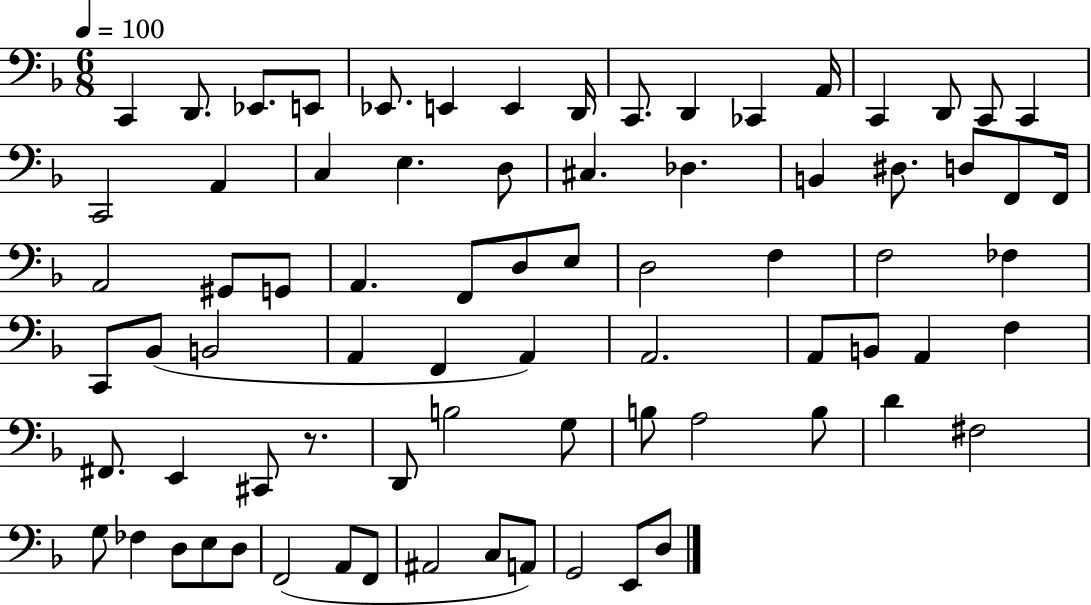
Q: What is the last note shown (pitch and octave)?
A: D3